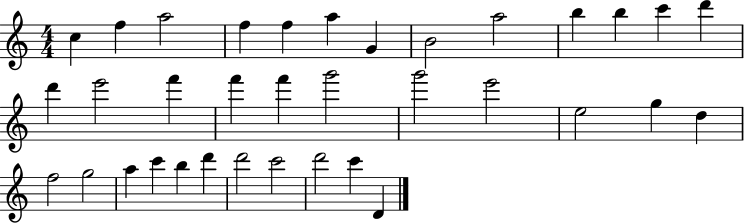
{
  \clef treble
  \numericTimeSignature
  \time 4/4
  \key c \major
  c''4 f''4 a''2 | f''4 f''4 a''4 g'4 | b'2 a''2 | b''4 b''4 c'''4 d'''4 | \break d'''4 e'''2 f'''4 | f'''4 f'''4 g'''2 | g'''2 e'''2 | e''2 g''4 d''4 | \break f''2 g''2 | a''4 c'''4 b''4 d'''4 | d'''2 c'''2 | d'''2 c'''4 d'4 | \break \bar "|."
}